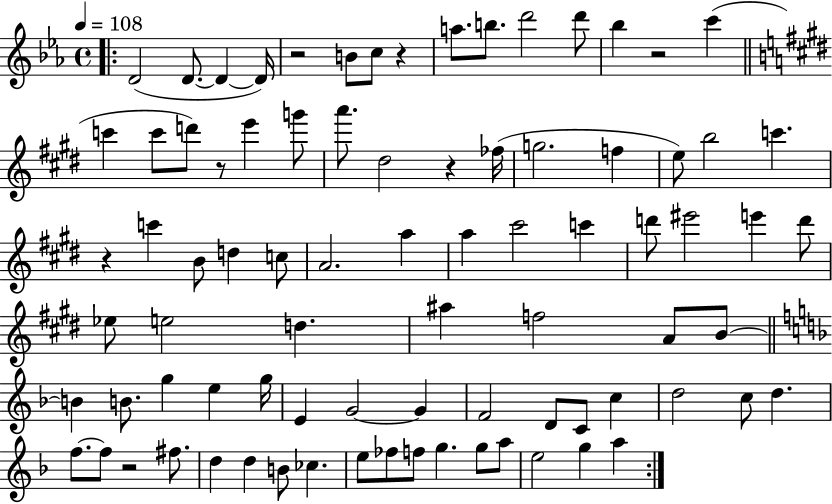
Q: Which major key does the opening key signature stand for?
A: Eb major